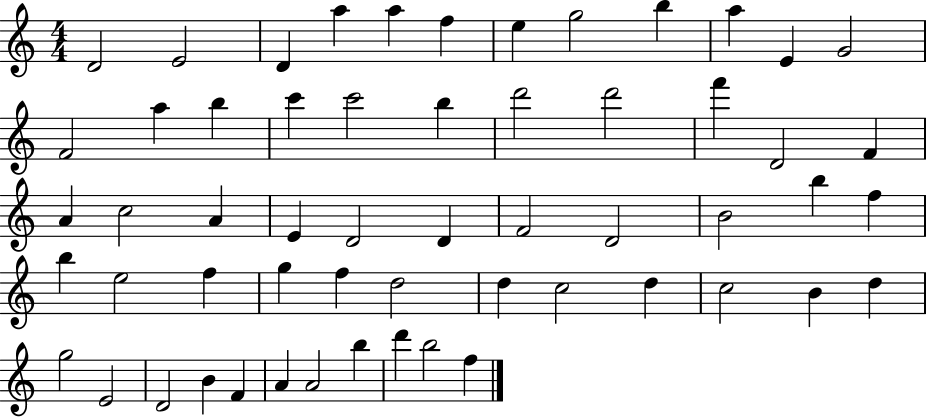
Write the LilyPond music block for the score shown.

{
  \clef treble
  \numericTimeSignature
  \time 4/4
  \key c \major
  d'2 e'2 | d'4 a''4 a''4 f''4 | e''4 g''2 b''4 | a''4 e'4 g'2 | \break f'2 a''4 b''4 | c'''4 c'''2 b''4 | d'''2 d'''2 | f'''4 d'2 f'4 | \break a'4 c''2 a'4 | e'4 d'2 d'4 | f'2 d'2 | b'2 b''4 f''4 | \break b''4 e''2 f''4 | g''4 f''4 d''2 | d''4 c''2 d''4 | c''2 b'4 d''4 | \break g''2 e'2 | d'2 b'4 f'4 | a'4 a'2 b''4 | d'''4 b''2 f''4 | \break \bar "|."
}